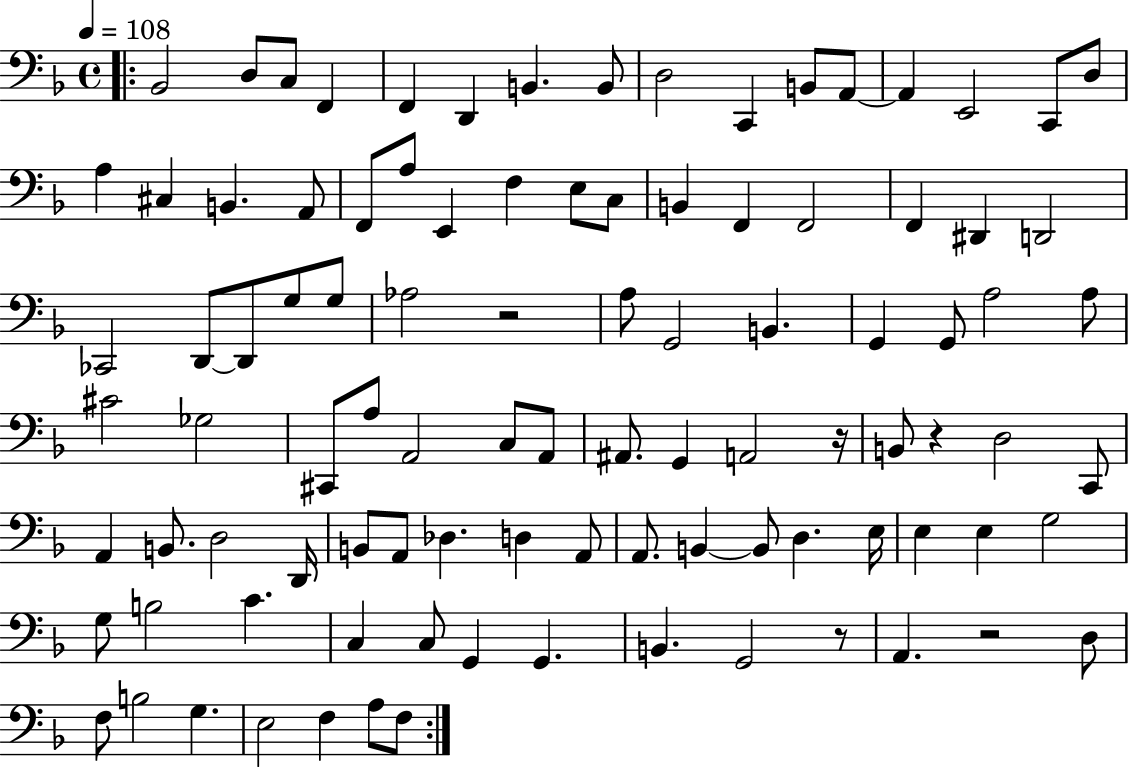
Bb2/h D3/e C3/e F2/q F2/q D2/q B2/q. B2/e D3/h C2/q B2/e A2/e A2/q E2/h C2/e D3/e A3/q C#3/q B2/q. A2/e F2/e A3/e E2/q F3/q E3/e C3/e B2/q F2/q F2/h F2/q D#2/q D2/h Cb2/h D2/e D2/e G3/e G3/e Ab3/h R/h A3/e G2/h B2/q. G2/q G2/e A3/h A3/e C#4/h Gb3/h C#2/e A3/e A2/h C3/e A2/e A#2/e. G2/q A2/h R/s B2/e R/q D3/h C2/e A2/q B2/e. D3/h D2/s B2/e A2/e Db3/q. D3/q A2/e A2/e. B2/q B2/e D3/q. E3/s E3/q E3/q G3/h G3/e B3/h C4/q. C3/q C3/e G2/q G2/q. B2/q. G2/h R/e A2/q. R/h D3/e F3/e B3/h G3/q. E3/h F3/q A3/e F3/e